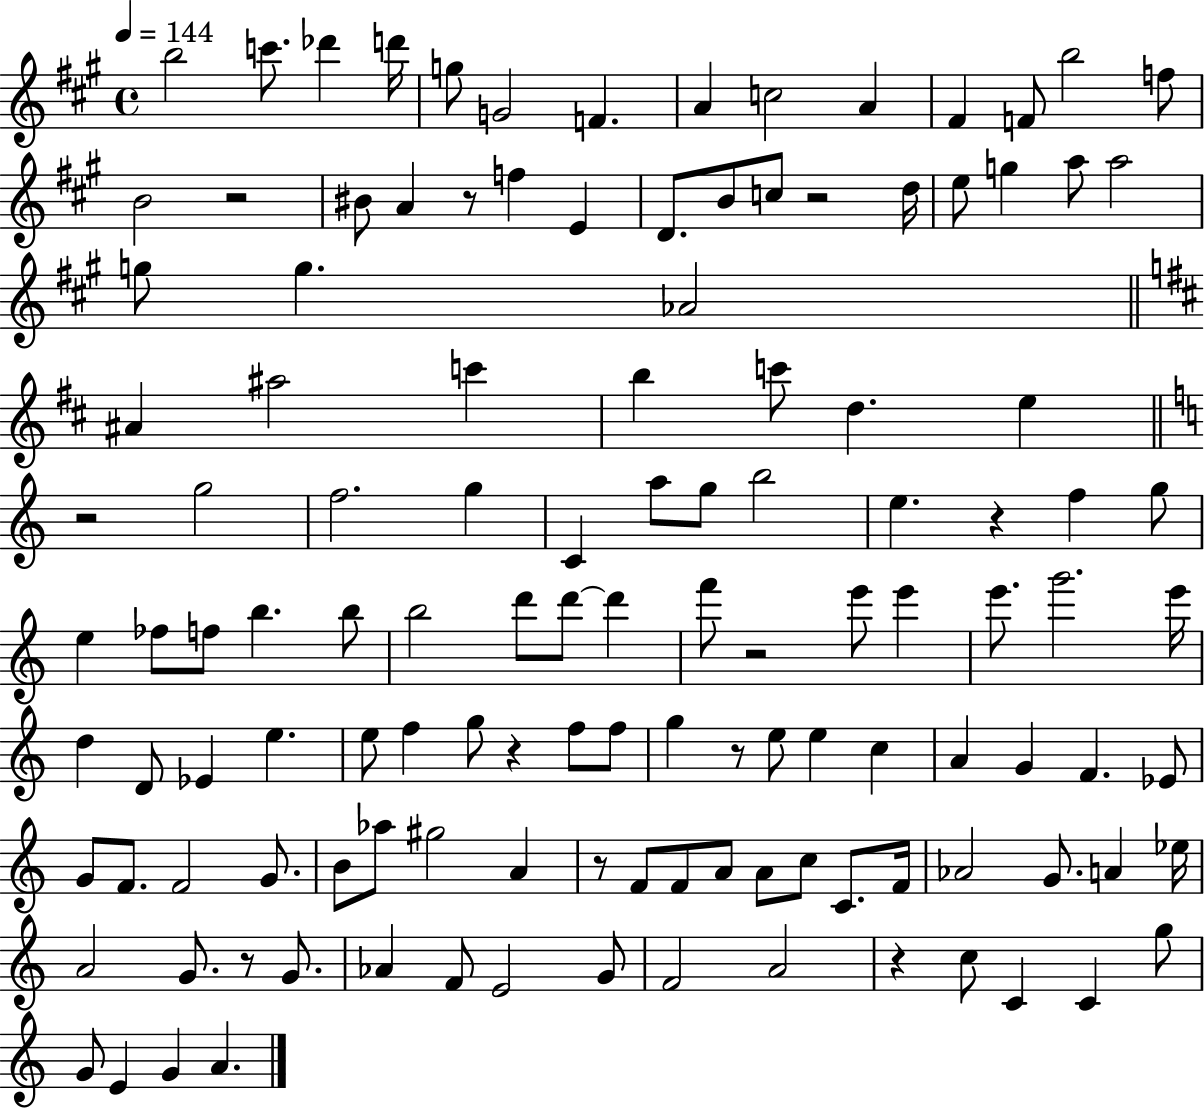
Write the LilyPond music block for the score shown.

{
  \clef treble
  \time 4/4
  \defaultTimeSignature
  \key a \major
  \tempo 4 = 144
  b''2 c'''8. des'''4 d'''16 | g''8 g'2 f'4. | a'4 c''2 a'4 | fis'4 f'8 b''2 f''8 | \break b'2 r2 | bis'8 a'4 r8 f''4 e'4 | d'8. b'8 c''8 r2 d''16 | e''8 g''4 a''8 a''2 | \break g''8 g''4. aes'2 | \bar "||" \break \key d \major ais'4 ais''2 c'''4 | b''4 c'''8 d''4. e''4 | \bar "||" \break \key c \major r2 g''2 | f''2. g''4 | c'4 a''8 g''8 b''2 | e''4. r4 f''4 g''8 | \break e''4 fes''8 f''8 b''4. b''8 | b''2 d'''8 d'''8~ d'''4 | f'''8 r2 e'''8 e'''4 | e'''8. g'''2. e'''16 | \break d''4 d'8 ees'4 e''4. | e''8 f''4 g''8 r4 f''8 f''8 | g''4 r8 e''8 e''4 c''4 | a'4 g'4 f'4. ees'8 | \break g'8 f'8. f'2 g'8. | b'8 aes''8 gis''2 a'4 | r8 f'8 f'8 a'8 a'8 c''8 c'8. f'16 | aes'2 g'8. a'4 ees''16 | \break a'2 g'8. r8 g'8. | aes'4 f'8 e'2 g'8 | f'2 a'2 | r4 c''8 c'4 c'4 g''8 | \break g'8 e'4 g'4 a'4. | \bar "|."
}